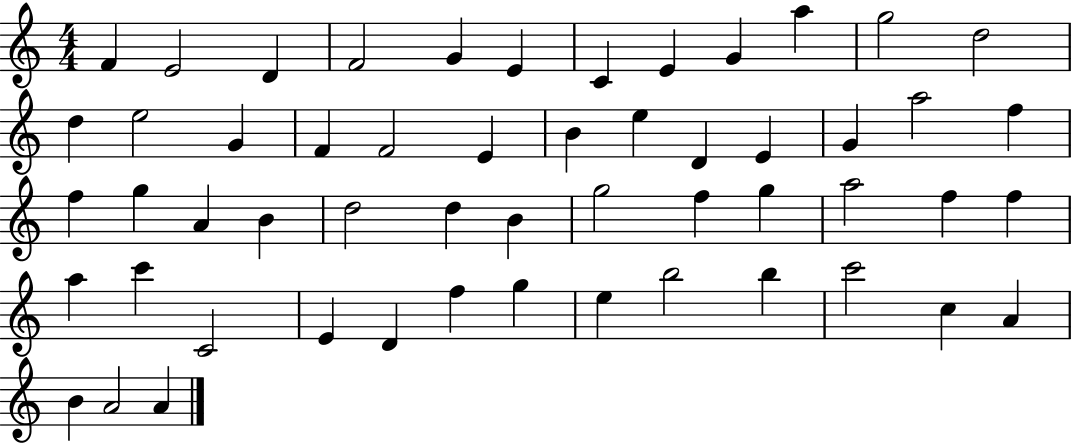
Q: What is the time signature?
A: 4/4